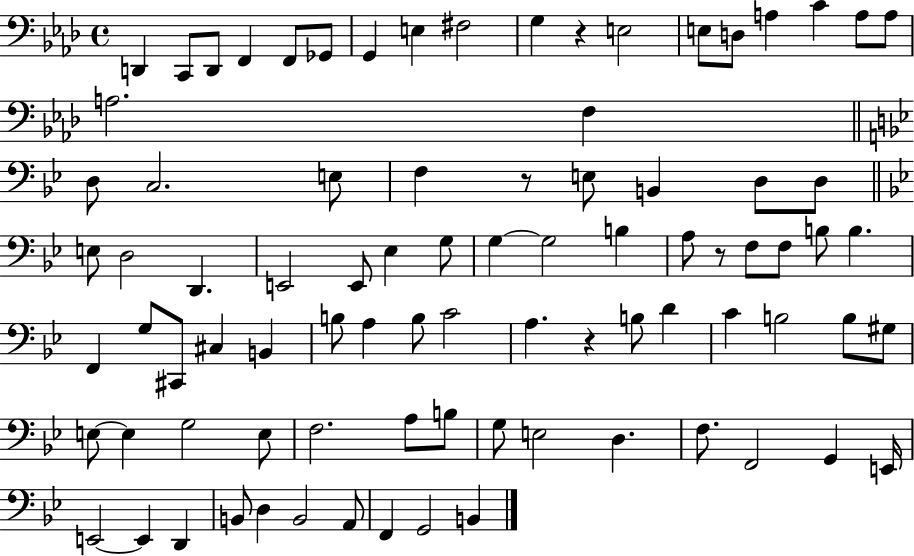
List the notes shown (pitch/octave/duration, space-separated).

D2/q C2/e D2/e F2/q F2/e Gb2/e G2/q E3/q F#3/h G3/q R/q E3/h E3/e D3/e A3/q C4/q A3/e A3/e A3/h. F3/q D3/e C3/h. E3/e F3/q R/e E3/e B2/q D3/e D3/e E3/e D3/h D2/q. E2/h E2/e Eb3/q G3/e G3/q G3/h B3/q A3/e R/e F3/e F3/e B3/e B3/q. F2/q G3/e C#2/e C#3/q B2/q B3/e A3/q B3/e C4/h A3/q. R/q B3/e D4/q C4/q B3/h B3/e G#3/e E3/e E3/q G3/h E3/e F3/h. A3/e B3/e G3/e E3/h D3/q. F3/e. F2/h G2/q E2/s E2/h E2/q D2/q B2/e D3/q B2/h A2/e F2/q G2/h B2/q